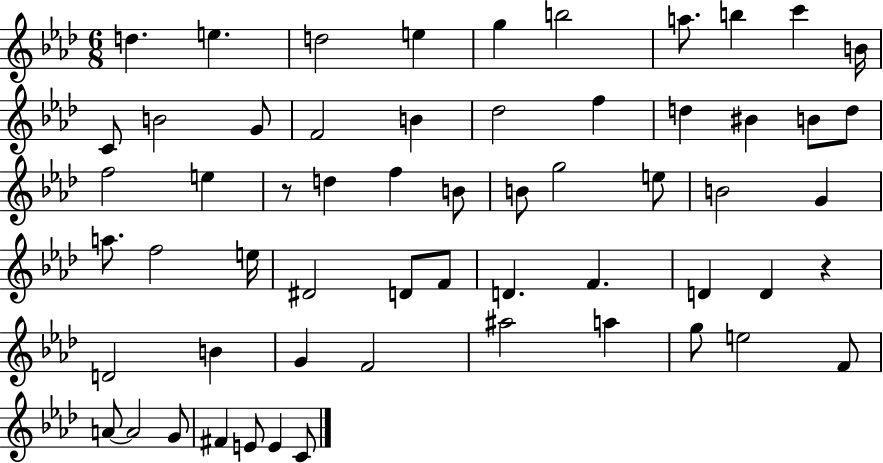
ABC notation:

X:1
T:
M:6/8
L:1/8
K:Ab
=d3 =e3 | =d4 =e2 | g2 =b4 | =a3/2 =b2 c'2 =B/2 |
C =B4 G | F4 =B2 | d4 f2 | =d2 ^B2 =B =d |
f4 =e2 | z =d2 f2 =B | =B g4 =e | =B4 G2 |
=a3/2 f4 =e/2 | ^D4 =D F | =D3 F3 | =D2 =D2 z2 |
=D4 =B2 | G2 F4 | ^a4 =a2 | g =e4 F |
=A- =A4 G | ^F2 =E =E2 C |]